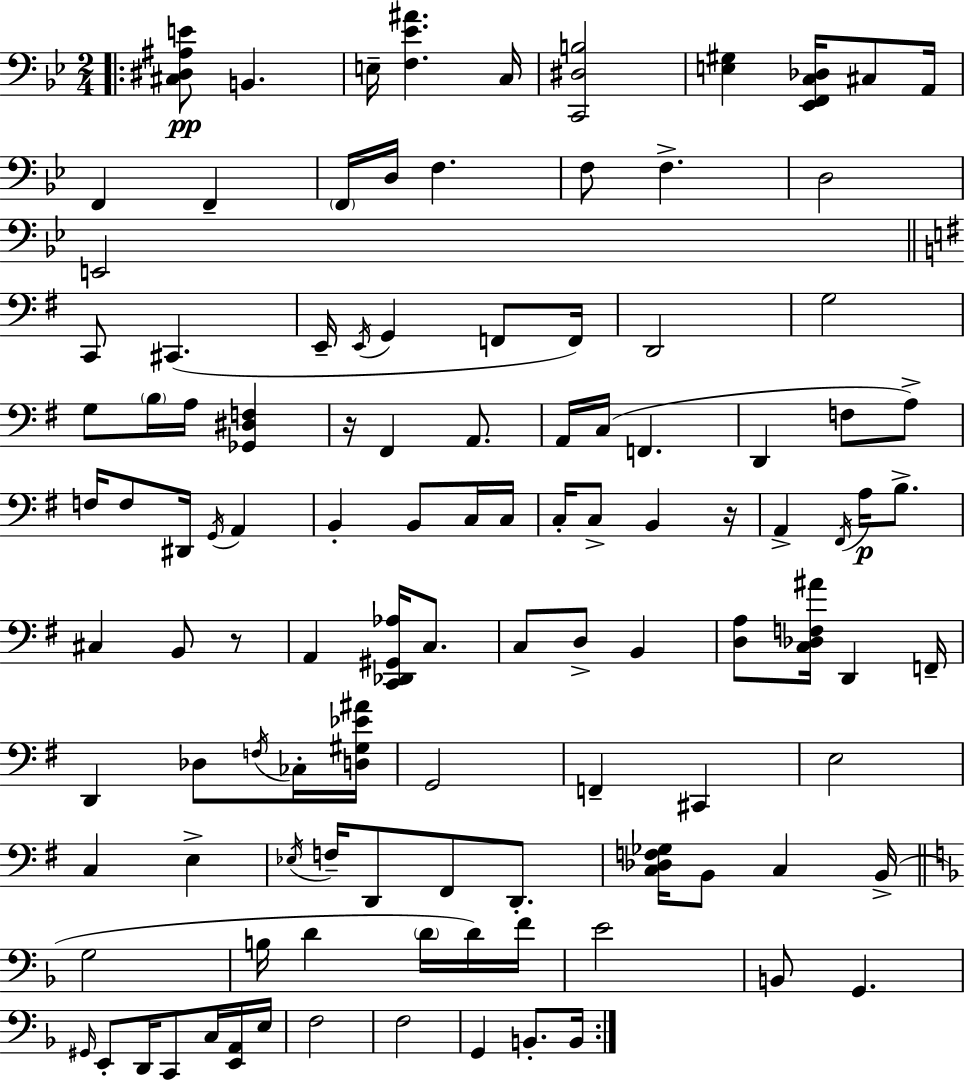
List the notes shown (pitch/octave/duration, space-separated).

[C#3,D#3,A#3,E4]/e B2/q. E3/s [F3,Eb4,A#4]/q. C3/s [C2,D#3,B3]/h [E3,G#3]/q [Eb2,F2,C3,Db3]/s C#3/e A2/s F2/q F2/q F2/s D3/s F3/q. F3/e F3/q. D3/h E2/h C2/e C#2/q. E2/s {E2/s} G2/q F2/e F2/s D2/h G3/h G3/e B3/s A3/s [Gb2,D#3,F3]/q R/s F#2/q A2/e. A2/s C3/s F2/q. D2/q F3/e A3/e F3/s F3/e D#2/s {G2/s} A2/q B2/q B2/e C3/s C3/s C3/s C3/e B2/q R/s A2/q {F#2/s} A3/s B3/e. C#3/q B2/e R/e A2/q [C2,Db2,G#2,Ab3]/s C3/e. C3/e D3/e B2/q [D3,A3]/e [C3,Db3,F3,A#4]/s D2/q F2/s D2/q Db3/e {F3/s} Cb3/s [D3,G#3,Eb4,A#4]/s G2/h F2/q C#2/q E3/h C3/q E3/q {Eb3/s} F3/s D2/e F#2/e D2/e. [C3,Db3,F3,Gb3]/s B2/e C3/q B2/s G3/h B3/s D4/q D4/s D4/s F4/s E4/h B2/e G2/q. {G#2/s} E2/e D2/s C2/e C3/s [E2,A2]/s E3/s F3/h F3/h G2/q B2/e. B2/s